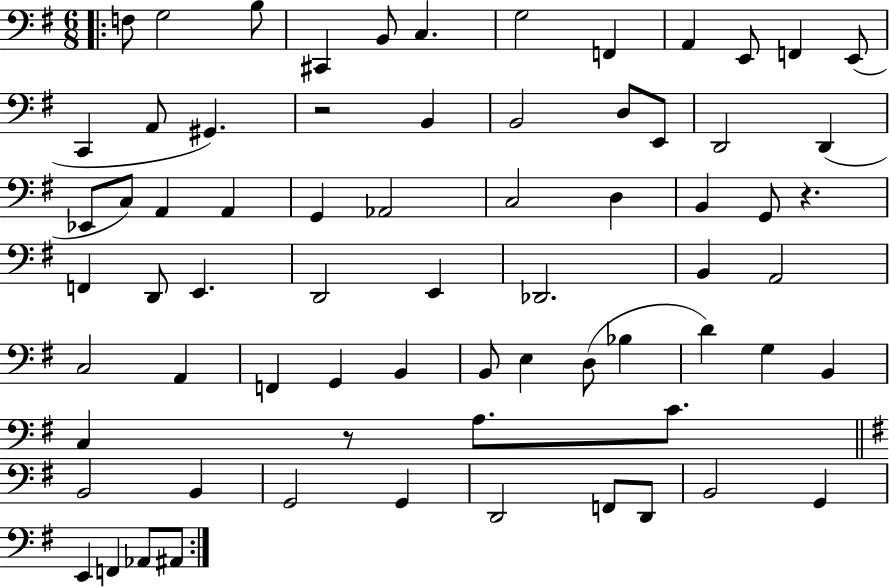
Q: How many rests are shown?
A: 3